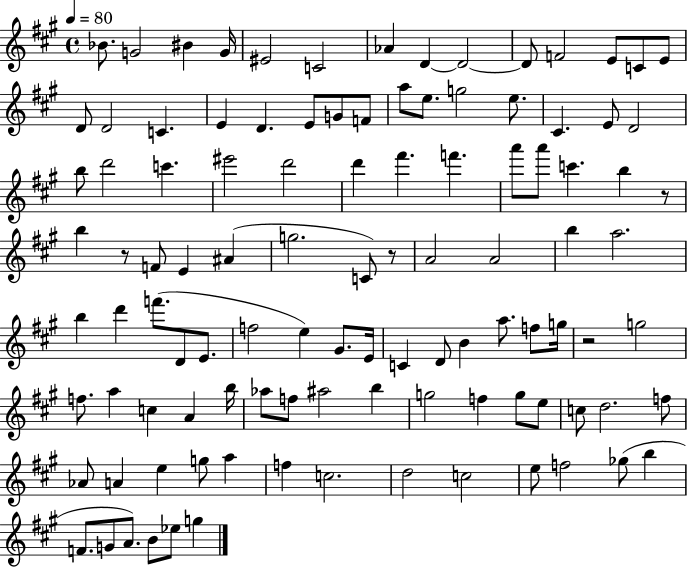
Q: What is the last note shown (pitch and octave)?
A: G5